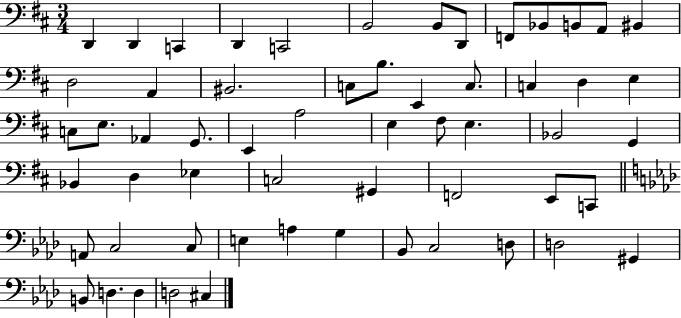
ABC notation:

X:1
T:
M:3/4
L:1/8
K:D clef=bass
D,,2 D,,2 =C,,2 | D,,2 =C,,4 | B,,4 B,, D,, | =F,, _B,, =B,, A,, ^B,,2 |
D,4 A,,2 | ^B,,6 | =C, B,3/2 E,,2 =C,3/2 | =C,2 D,2 E,2 |
=C, E,3/2 _A,,2 G,,3/2 | E,,2 A,4 | E,2 F, E,3 | _B,,4 G,,2 |
_B,,2 D,2 _E,2 | =C,4 ^G,,2 | =F,,4 E,, =C,, ||
K:Fm clef=bass
=A,, C,4 C, | =E,2 =A,2 G,2 | B,, C,4 =D, | =D,4 ^G,,2 |
=B,, =D,3 =D,2 | =D,4 ^C,2 |]